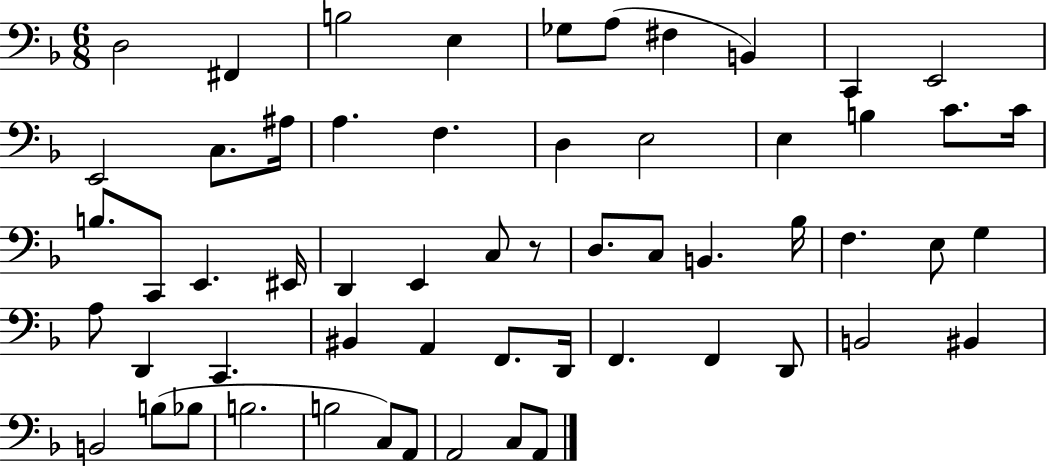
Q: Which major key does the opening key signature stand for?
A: F major